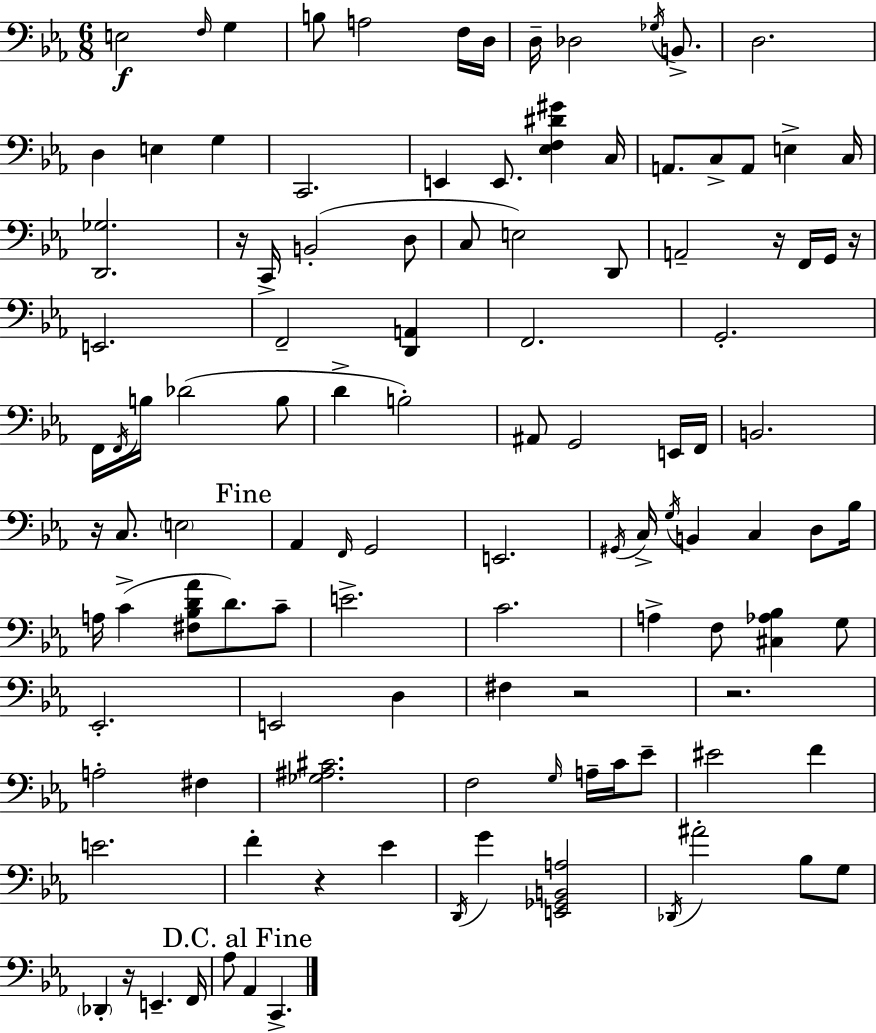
E3/h {F3/s} G3/q B3/e A3/h F3/s D3/s D3/s Db3/h {Gb3/s} B2/e. D3/h. D3/q E3/q G3/q C2/h. E2/q E2/e. [Eb3,F3,D#4,G#4]/q C3/s A2/e. C3/e A2/e E3/q C3/s [D2,Gb3]/h. R/s C2/s B2/h D3/e C3/e E3/h D2/e A2/h R/s F2/s G2/s R/s E2/h. F2/h [D2,A2]/q F2/h. G2/h. F2/s {F2/s} B3/s Db4/h B3/e D4/q B3/h A#2/e G2/h E2/s F2/s B2/h. R/s C3/e. E3/h Ab2/q {F2/s} G2/h E2/h. {G#2/s} C3/s {G3/s} B2/q C3/q D3/e Bb3/s A3/s C4/q [F#3,Bb3,D4,Ab4]/e D4/e. C4/e E4/h. C4/h. A3/q F3/e [C#3,Ab3,Bb3]/q G3/e Eb2/h. E2/h D3/q F#3/q R/h R/h. A3/h F#3/q [Gb3,A#3,C#4]/h. F3/h {G3/s} A3/s C4/s Eb4/e E#4/h F4/q E4/h. F4/q R/q Eb4/q {D2/s} G4/q [E2,Gb2,B2,A3]/h {Db2/s} A#4/h Bb3/e G3/e Db2/q R/s E2/q. F2/s Ab3/e Ab2/q C2/q.